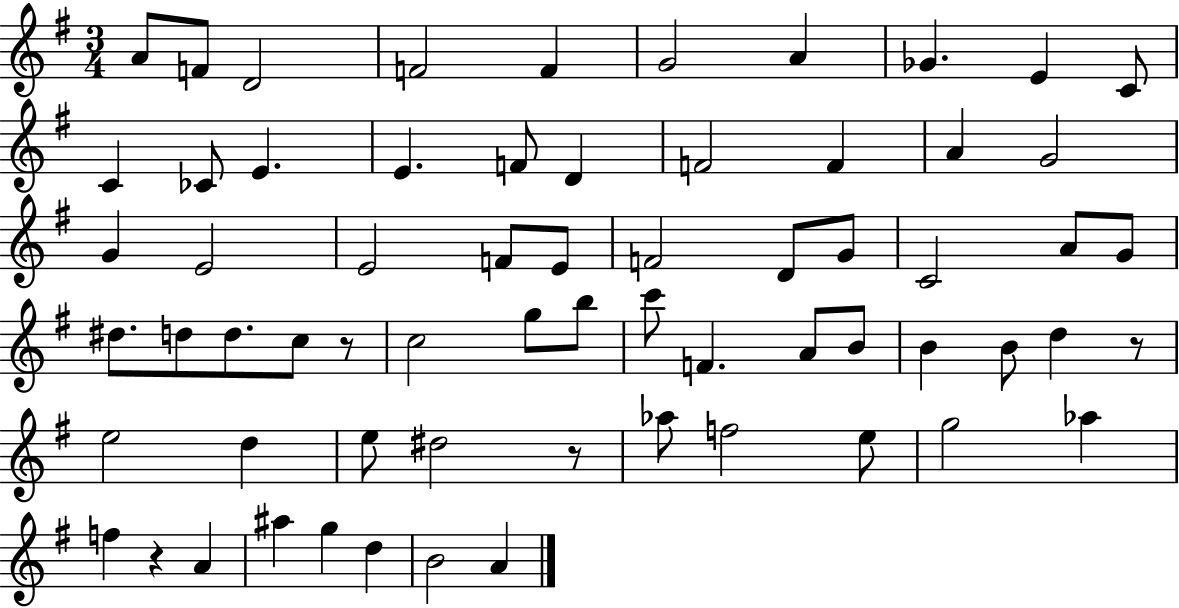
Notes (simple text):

A4/e F4/e D4/h F4/h F4/q G4/h A4/q Gb4/q. E4/q C4/e C4/q Cb4/e E4/q. E4/q. F4/e D4/q F4/h F4/q A4/q G4/h G4/q E4/h E4/h F4/e E4/e F4/h D4/e G4/e C4/h A4/e G4/e D#5/e. D5/e D5/e. C5/e R/e C5/h G5/e B5/e C6/e F4/q. A4/e B4/e B4/q B4/e D5/q R/e E5/h D5/q E5/e D#5/h R/e Ab5/e F5/h E5/e G5/h Ab5/q F5/q R/q A4/q A#5/q G5/q D5/q B4/h A4/q